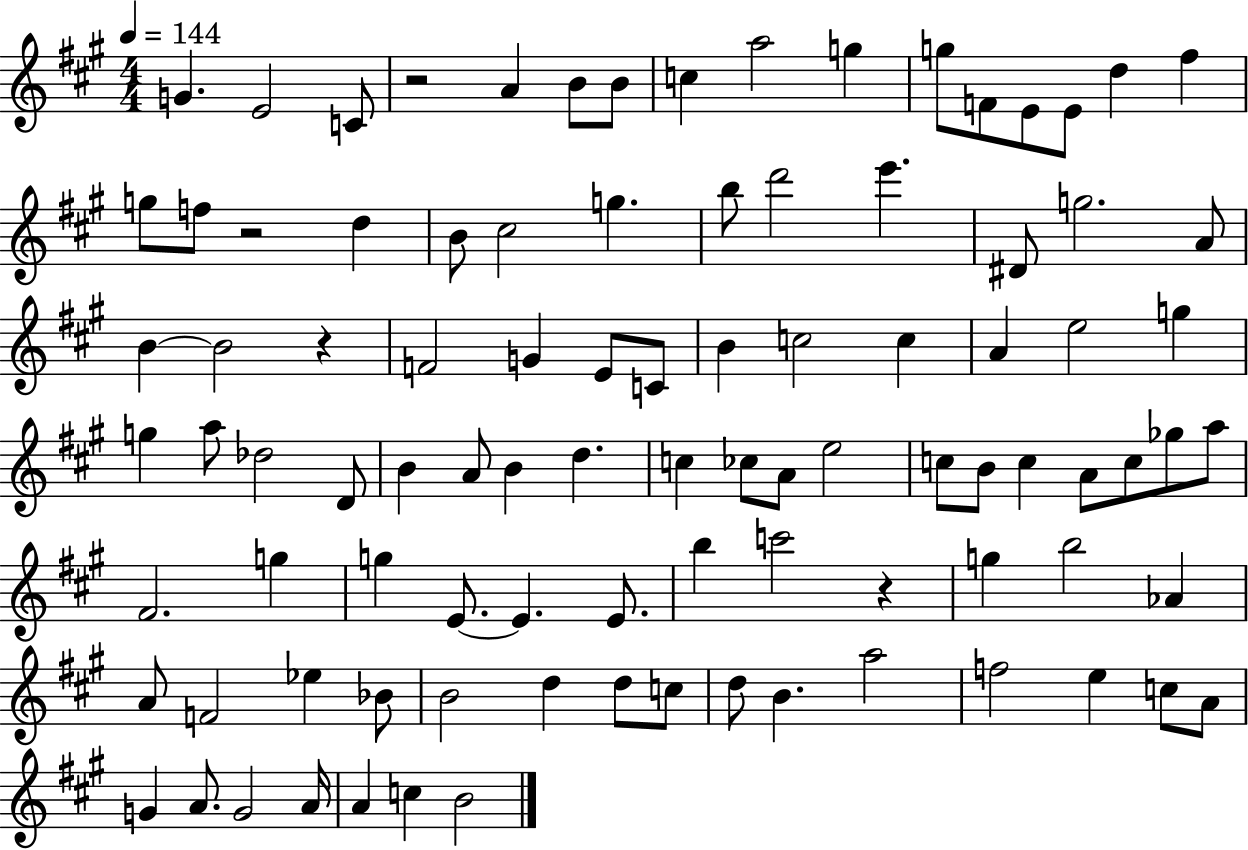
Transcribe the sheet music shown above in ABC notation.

X:1
T:
M:4/4
L:1/8
Q:1/4=144
K:A
=G3 E4 =C | z4 A2 B B | =c2 a4 =g2 | =g =F E E d2 ^f2 |
=g =f z4 d2 | B c4 =g3 | b d'4 e'3 | ^D =g6 A |
B2- B4 z2 | =F4 =G2 E =C | B2 =c4 =c2 | A2 e4 =g2 |
=g2 a _d4 =D | B2 A B2 d3 | =c2 _c A e4 | =c B =c2 A =c _g a |
F6 =g2 | =g2 E3/2- E3 E3/2 | b2 =c'4 z2 | =g2 b4 _A2 |
A =F4 _e2 _B | B4 d2 d =c | d B3 a4 | =f4 e2 =c A |
=G2 A3/2 =G4 A/2 | A2 =c2 B4 |]